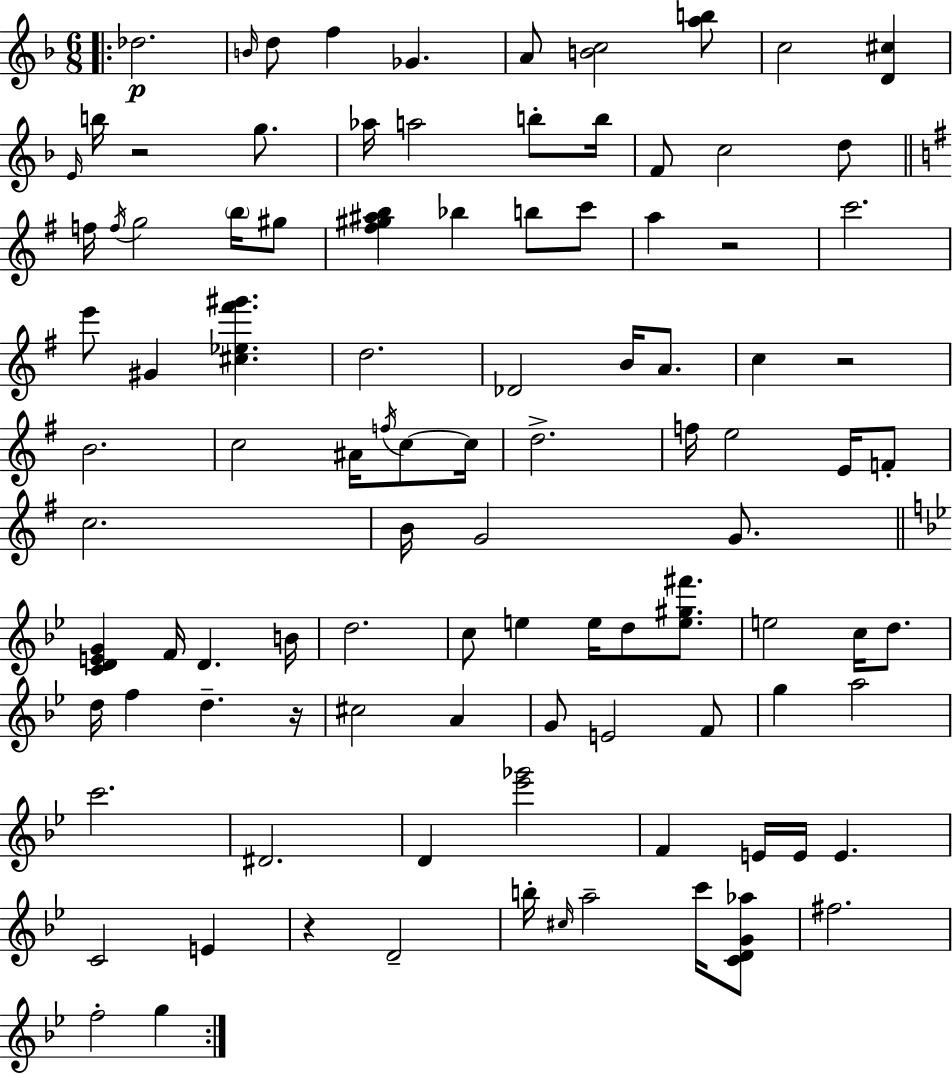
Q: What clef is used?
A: treble